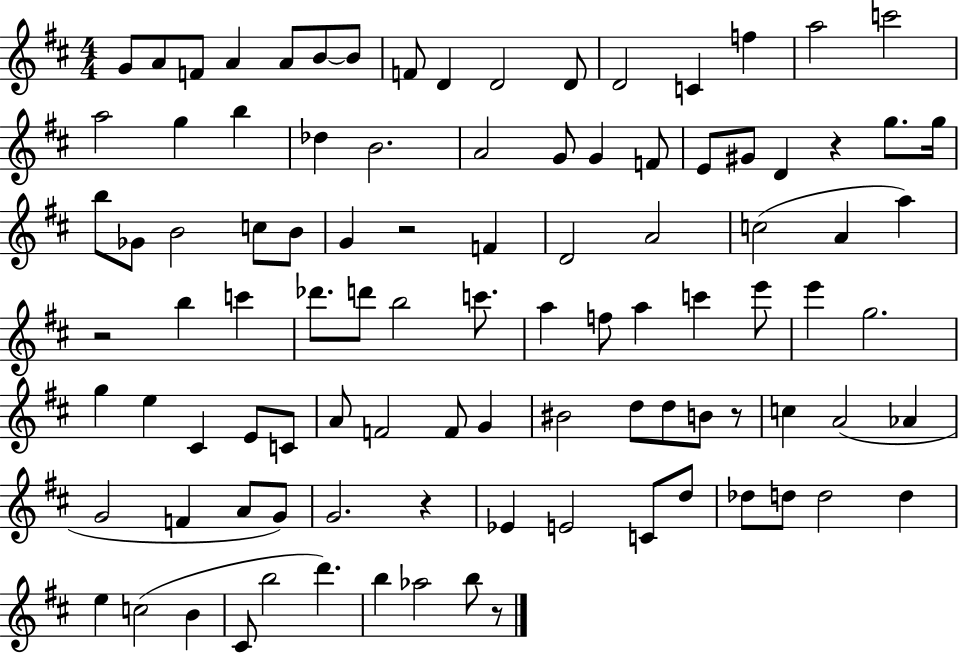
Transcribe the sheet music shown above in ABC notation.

X:1
T:
M:4/4
L:1/8
K:D
G A =F A2 A B- B | =F D2 D4 D | D4 =C2 =f2 | a4 =c'4 |
a4 g2 b2 | _d2 B6 | A4 G G2 =F | E ^G D2 z2 =g3/2 =g/2 |
b _G B4 =c B | G2 z4 =F2 | D4 A4 | (=c4 A2 a2) |
z4 b2 =c'2 | _d'3/2 =d' b4 =c'3/2 | a2 =f a2 =c'2 e' | e'2 g6 |
g2 e2 C2 E =C | A =F4 =F G2 | ^B4 d d =B z | =c2 (A4 _A2 |
G4 =F2 A G) | G6 z2 | _E2 =E4 =C d | _d =d =d4 =d2 |
e2 (=c4 B2 | C b4 d'3) | b2 _a4 b z |]